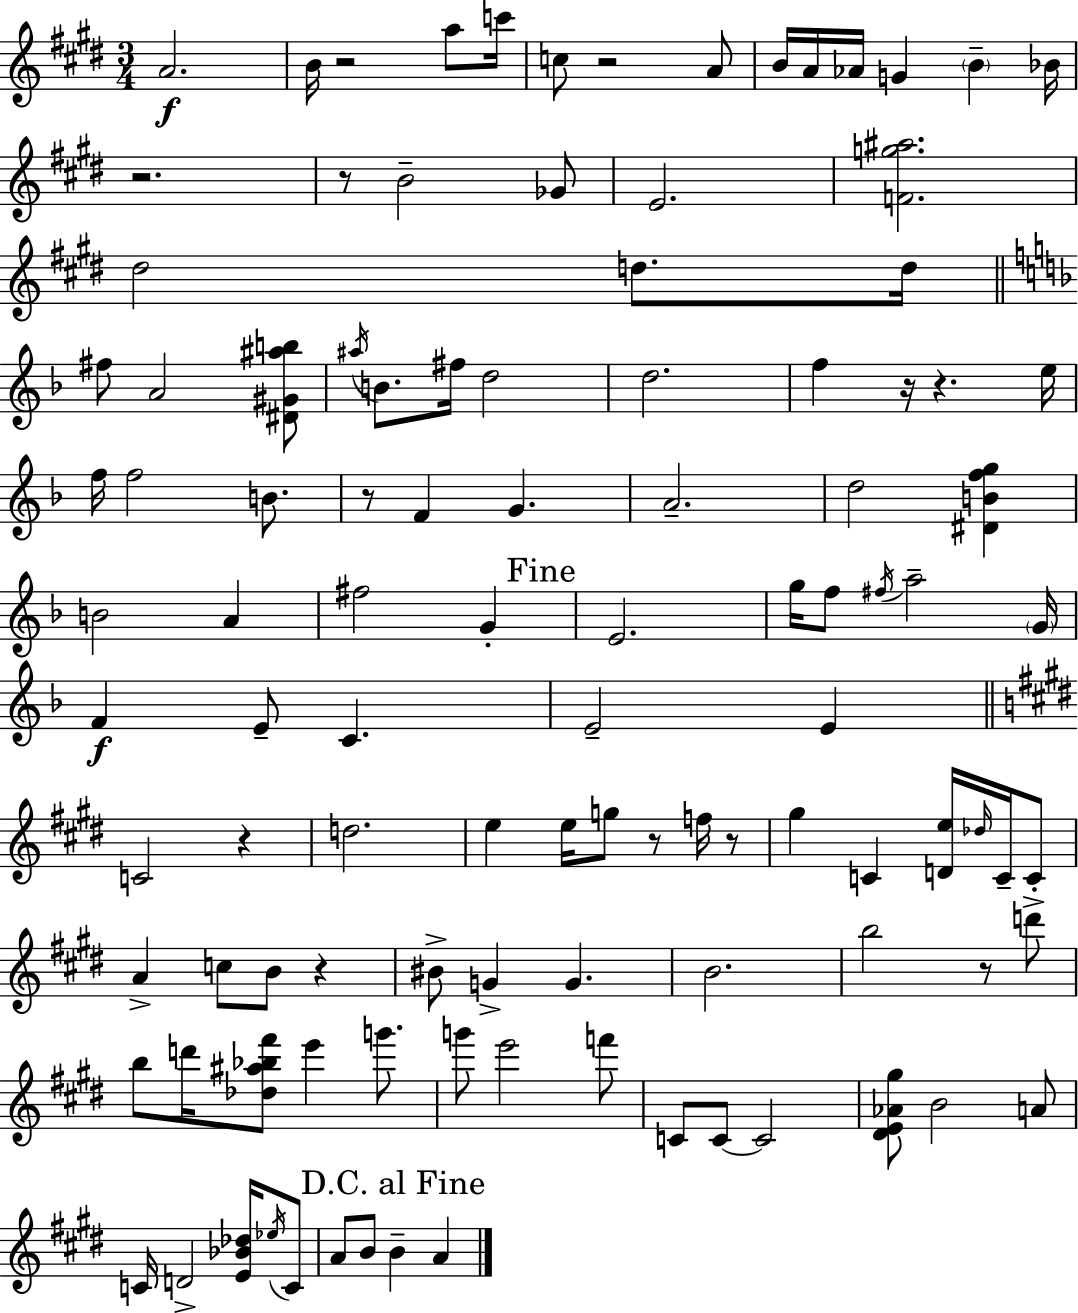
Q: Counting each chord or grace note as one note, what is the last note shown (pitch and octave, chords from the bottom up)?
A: A4